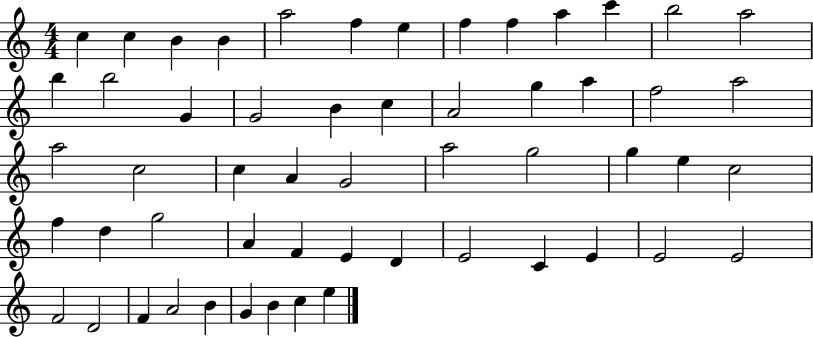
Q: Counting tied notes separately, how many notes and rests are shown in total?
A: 55